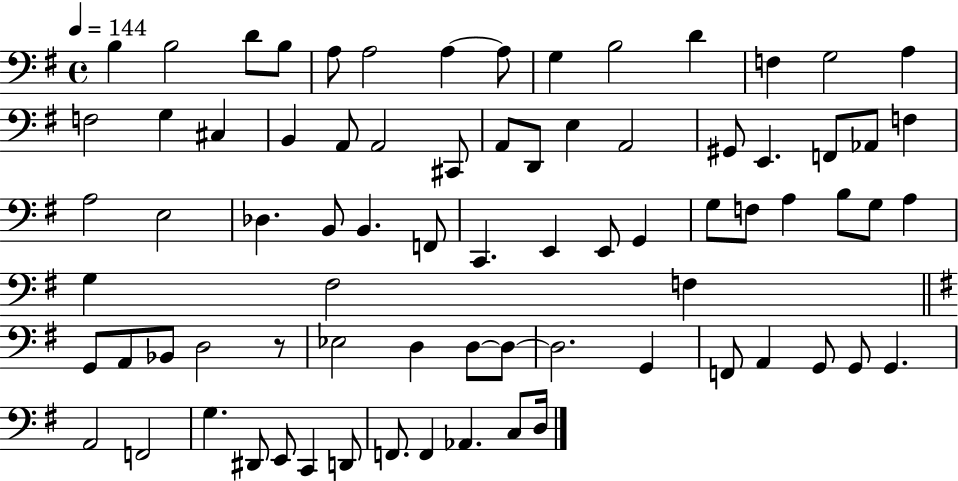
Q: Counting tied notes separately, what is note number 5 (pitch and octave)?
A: A3